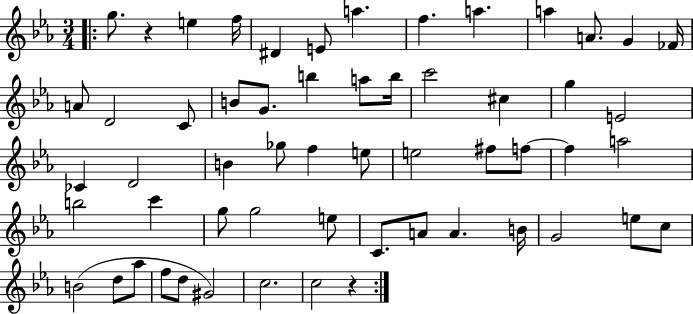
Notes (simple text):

G5/e. R/q E5/q F5/s D#4/q E4/e A5/q. F5/q. A5/q. A5/q A4/e. G4/q Fb4/s A4/e D4/h C4/e B4/e G4/e. B5/q A5/e B5/s C6/h C#5/q G5/q E4/h Cb4/q D4/h B4/q Gb5/e F5/q E5/e E5/h F#5/e F5/e F5/q A5/h B5/h C6/q G5/e G5/h E5/e C4/e. A4/e A4/q. B4/s G4/h E5/e C5/e B4/h D5/e Ab5/e F5/e D5/e G#4/h C5/h. C5/h R/q